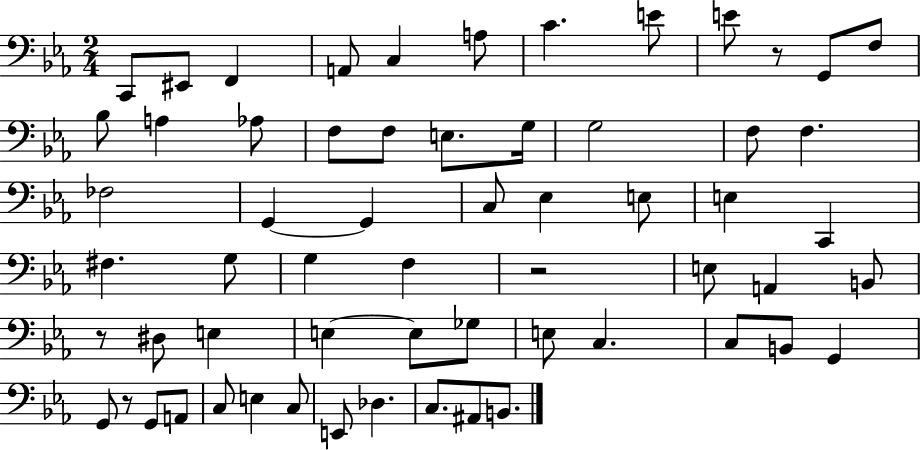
C2/e E#2/e F2/q A2/e C3/q A3/e C4/q. E4/e E4/e R/e G2/e F3/e Bb3/e A3/q Ab3/e F3/e F3/e E3/e. G3/s G3/h F3/e F3/q. Fb3/h G2/q G2/q C3/e Eb3/q E3/e E3/q C2/q F#3/q. G3/e G3/q F3/q R/h E3/e A2/q B2/e R/e D#3/e E3/q E3/q E3/e Gb3/e E3/e C3/q. C3/e B2/e G2/q G2/e R/e G2/e A2/e C3/e E3/q C3/e E2/e Db3/q. C3/e. A#2/e B2/e.